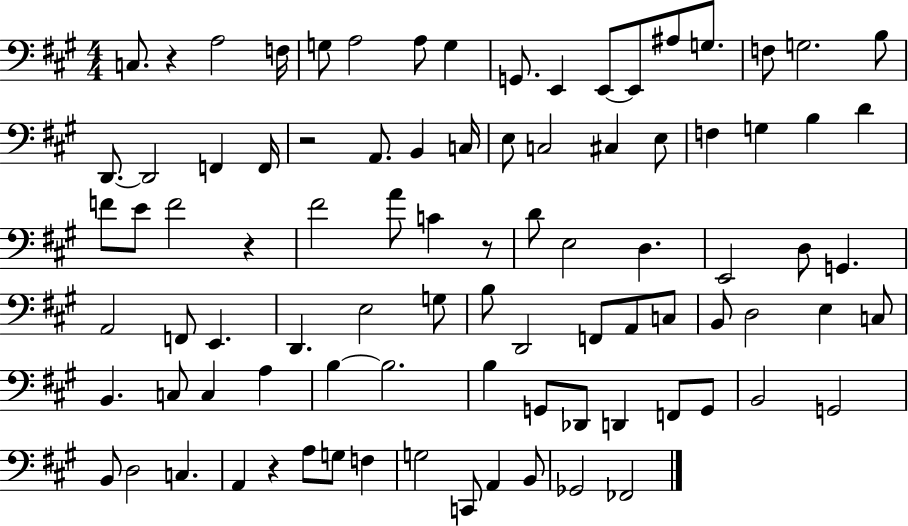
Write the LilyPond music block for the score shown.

{
  \clef bass
  \numericTimeSignature
  \time 4/4
  \key a \major
  c8. r4 a2 f16 | g8 a2 a8 g4 | g,8. e,4 e,8~ e,8 ais8 g8. | f8 g2. b8 | \break d,8.~ d,2 f,4 f,16 | r2 a,8. b,4 c16 | e8 c2 cis4 e8 | f4 g4 b4 d'4 | \break f'8 e'8 f'2 r4 | fis'2 a'8 c'4 r8 | d'8 e2 d4. | e,2 d8 g,4. | \break a,2 f,8 e,4. | d,4. e2 g8 | b8 d,2 f,8 a,8 c8 | b,8 d2 e4 c8 | \break b,4. c8 c4 a4 | b4~ b2. | b4 g,8 des,8 d,4 f,8 g,8 | b,2 g,2 | \break b,8 d2 c4. | a,4 r4 a8 g8 f4 | g2 c,8 a,4 b,8 | ges,2 fes,2 | \break \bar "|."
}